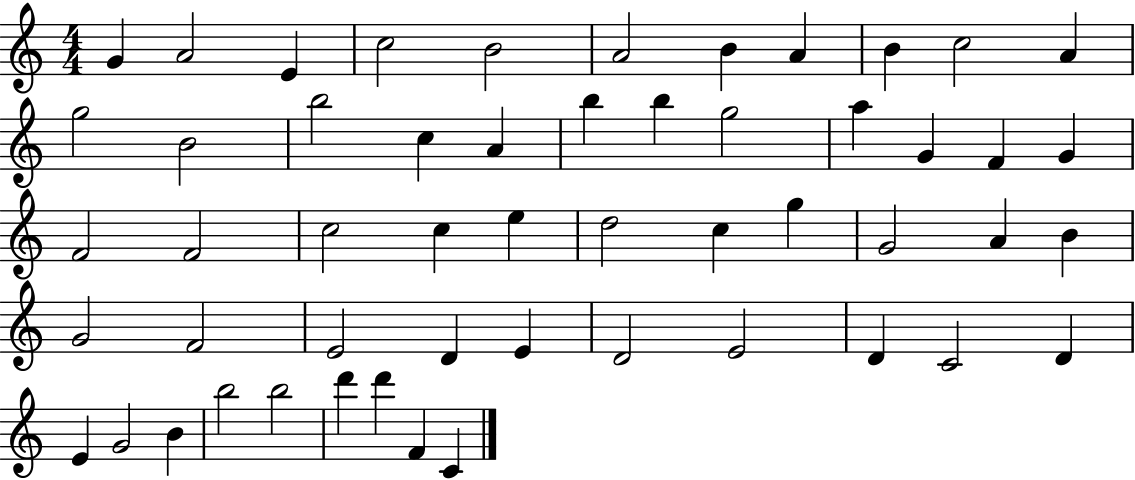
G4/q A4/h E4/q C5/h B4/h A4/h B4/q A4/q B4/q C5/h A4/q G5/h B4/h B5/h C5/q A4/q B5/q B5/q G5/h A5/q G4/q F4/q G4/q F4/h F4/h C5/h C5/q E5/q D5/h C5/q G5/q G4/h A4/q B4/q G4/h F4/h E4/h D4/q E4/q D4/h E4/h D4/q C4/h D4/q E4/q G4/h B4/q B5/h B5/h D6/q D6/q F4/q C4/q